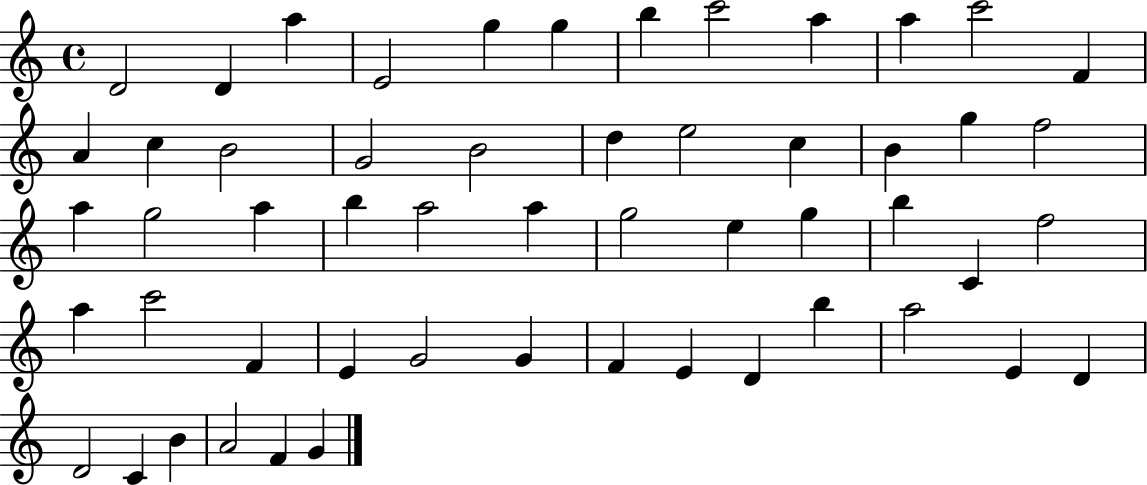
X:1
T:
M:C
L:1/8
K:C
D4 D2 a2 | E4 g2 g2 | b2 c'4 a2 | a2 c'4 F2 |
A2 c2 B4 | G4 B4 | d2 e4 c2 | B2 g2 f4 |
a2 g4 a2 | b2 a4 a2 | g4 e2 g2 | b2 C2 f4 |
a2 c'4 F2 | E2 G4 G2 | F2 E2 D2 b2 | a4 E2 D2 |
D4 C2 B2 | A4 F2 G2 |]